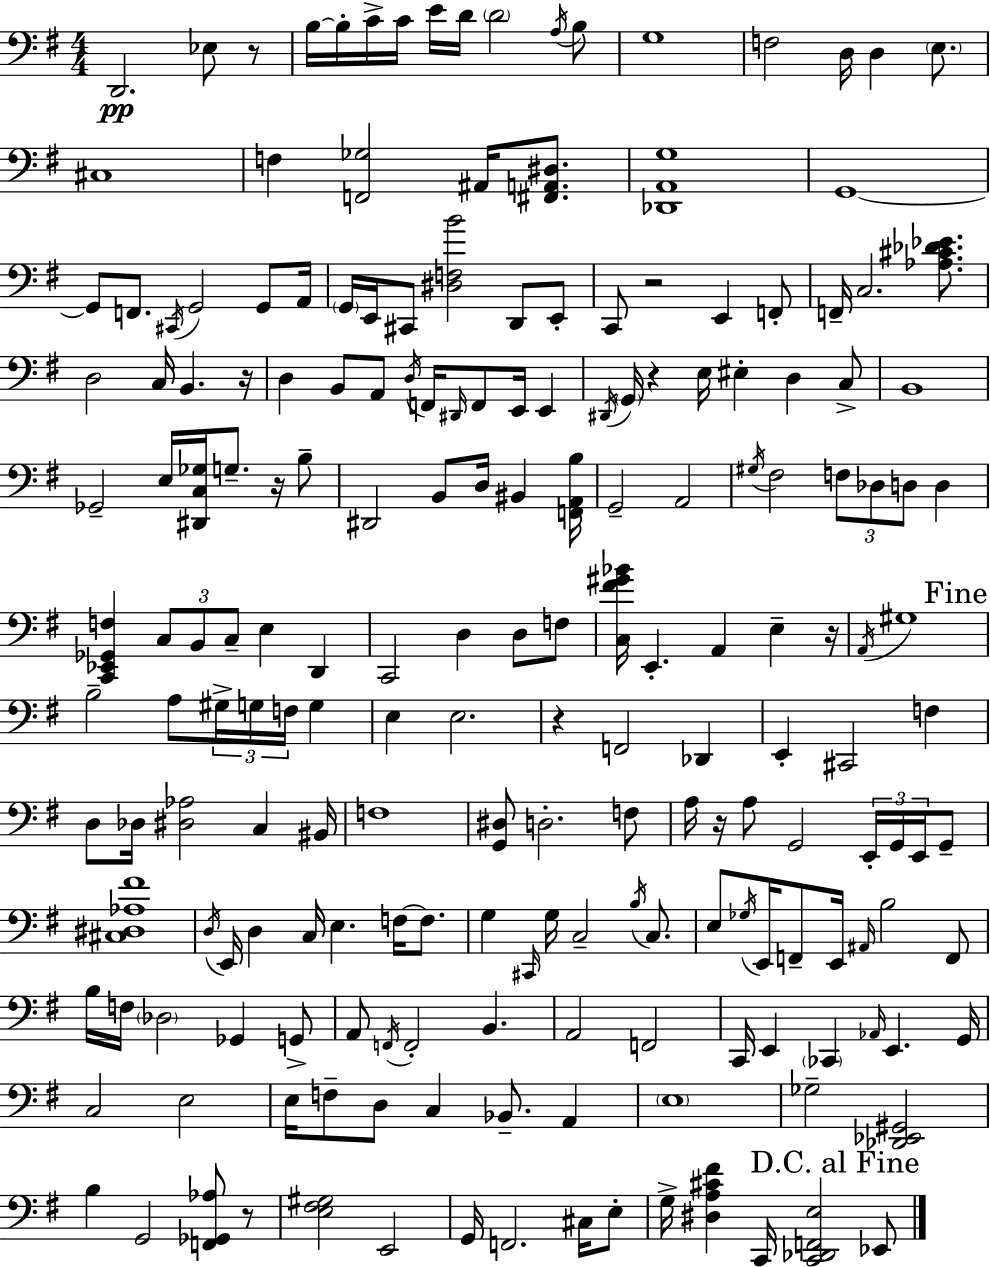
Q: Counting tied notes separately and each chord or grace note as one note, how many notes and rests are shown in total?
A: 196